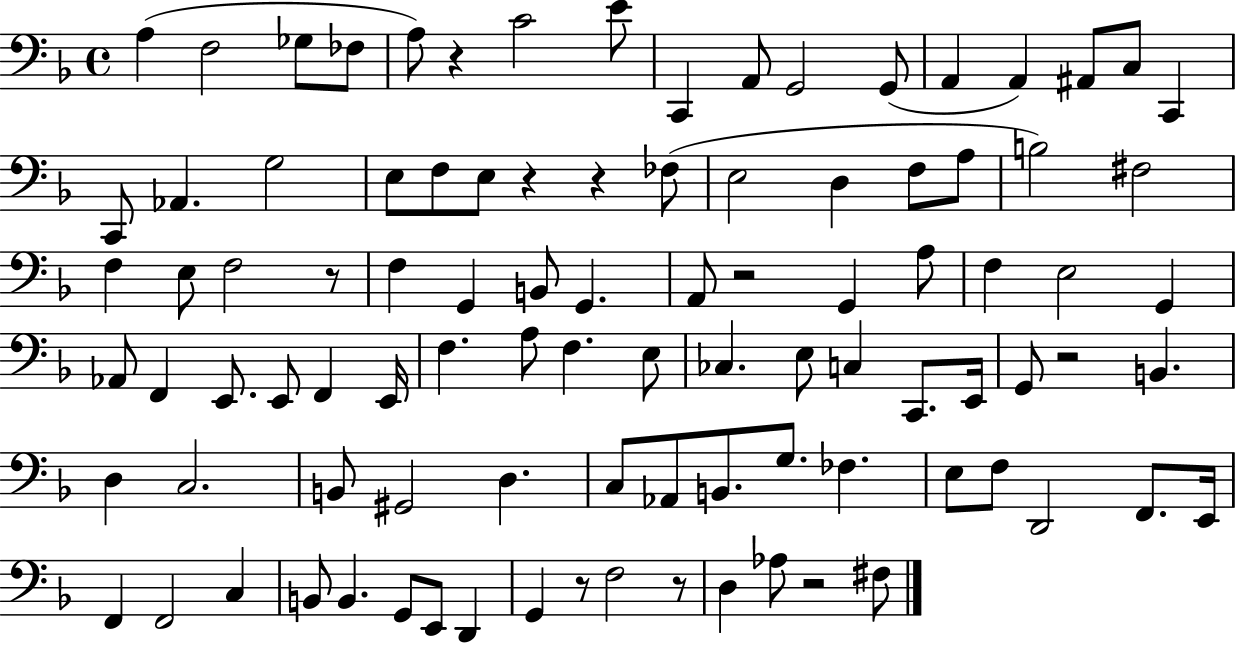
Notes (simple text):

A3/q F3/h Gb3/e Fb3/e A3/e R/q C4/h E4/e C2/q A2/e G2/h G2/e A2/q A2/q A#2/e C3/e C2/q C2/e Ab2/q. G3/h E3/e F3/e E3/e R/q R/q Fb3/e E3/h D3/q F3/e A3/e B3/h F#3/h F3/q E3/e F3/h R/e F3/q G2/q B2/e G2/q. A2/e R/h G2/q A3/e F3/q E3/h G2/q Ab2/e F2/q E2/e. E2/e F2/q E2/s F3/q. A3/e F3/q. E3/e Cb3/q. E3/e C3/q C2/e. E2/s G2/e R/h B2/q. D3/q C3/h. B2/e G#2/h D3/q. C3/e Ab2/e B2/e. G3/e. Fb3/q. E3/e F3/e D2/h F2/e. E2/s F2/q F2/h C3/q B2/e B2/q. G2/e E2/e D2/q G2/q R/e F3/h R/e D3/q Ab3/e R/h F#3/e